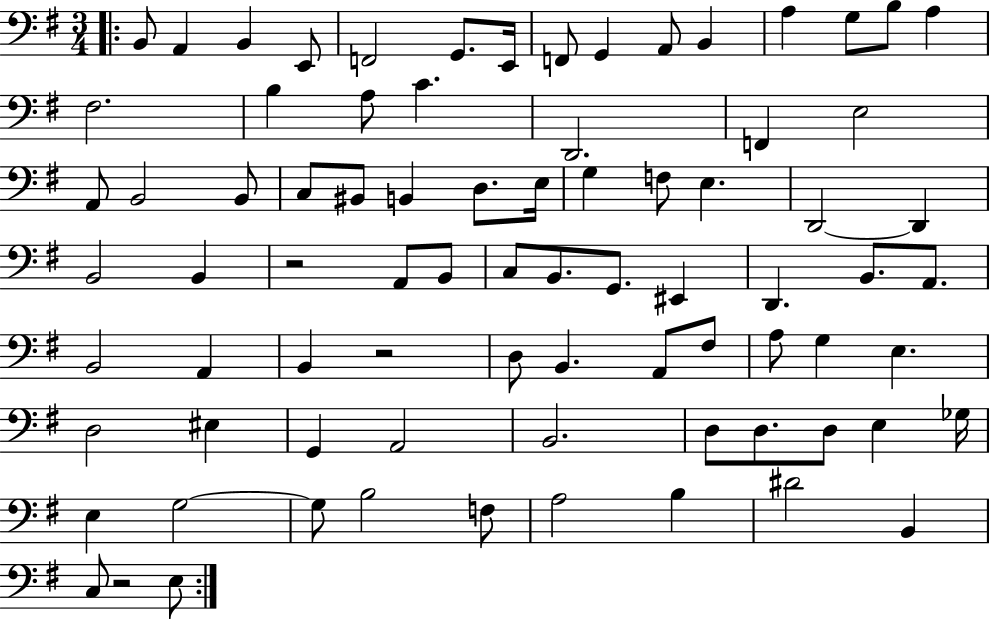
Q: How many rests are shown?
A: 3